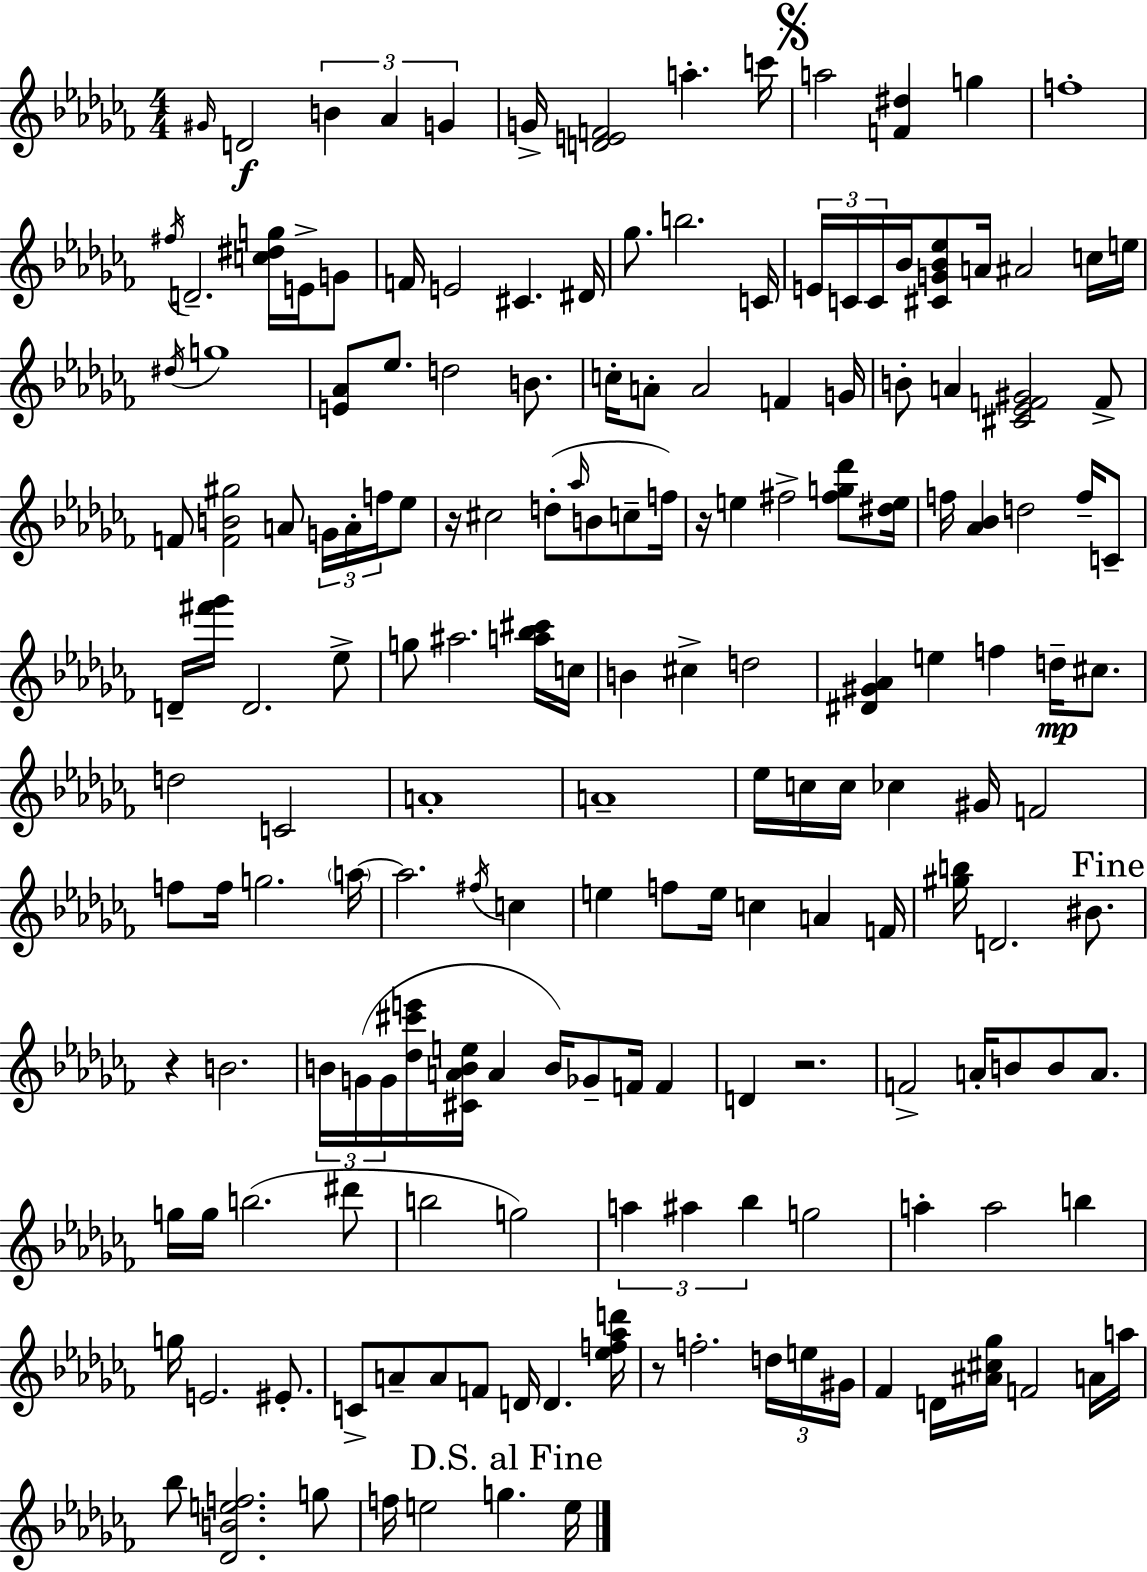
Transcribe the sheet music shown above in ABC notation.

X:1
T:
M:4/4
L:1/8
K:Abm
{^G/2} !f!=D4 (3=B2 A2 =G2 | !accent!=G/2 [=D=E=F]4 .=a3 =c'/2 !segno!| =a4 [=F^d]2 =g2 | .=f8 |
{/^f/2} !tenuto!=D6 [=c^d=g]/2 !accent!=E/2 =G | =F/2 =E4 ^C3 ^D/2 | g3/2 =b6 =C/2 | (3=E/2 =C/2 =C/2 B/2 [^C=GB_e] =A/2 ^A4 =c/2 =e/2 |
{/^d/2} =g8 | [=EA] _e3/2 =d4 =B3/2 | .=c/2 .=A =A4 =F2 =G/2 | .=B =A2 [^CE=F^G]4 !accent!=F |
=F [=F=B^g]4 =A (3=G/2 .=A/2 =f/2 e | z/2 ^c4 (.=d {a/2} =B !tenuto!=c =f/2) | z/2 =e2 !accent!^f4 [^f=gd'] [^d=e]/2 | =f/2 [AB]2 =d4 !tenuto!=f/2 !tenuto!=C |
!tenuto!=D/2 [^f'g']/2 =D6 !accent!e | =g ^a6 [=ab^c']/2 =c/2 | =B2 !accent!^c2 =d4 | [^D^GA]2 =e2 =f2 !mp!!tenuto!=d/2 ^c3/2 |
=d4 =C4 | .=A8 | !tenuto!=A8 | e/2 =c/2 =c/2 _c2 ^G/2 =F4 |
=f =f/2 =g6 =a/2- | =a6 {/^f/2} =c2 | =e2 =f =e/2 =c2 =A2 =F/2 | [^g=b]/2 =D6 ^B3/2 "^Fine"|
z2 =B6 | (3=B/2 (=G/2 =G/2 [d^c'=e']/2 [^C=A=B=e]/2 =A2 =B/2) !tenuto!_G =F/2 =F2 | =D2 z6 | !accent!=F4 .=A/2 =B =B =A3/2 |
=g/2 =g/2 (=b6 ^d' | =b4 =g4) | (3=a2 ^a2 b2 =g4 | .=a2 =a4 =b2 |
=g/2 =E6 .^E3/2 | !accent!=C !tenuto!=A =A =F =D/2 =D3 [e=f_a=d']/2 | z .=f6 (3=d/2 =e/2 ^G/2 | F2 =D/2 [^A^cg]/2 =F4 =A/2 =a/2 |
b [D=B=e=f]6 =g | =f/2 =e4 =g3 =e/2 "^D.S. al Fine"|]